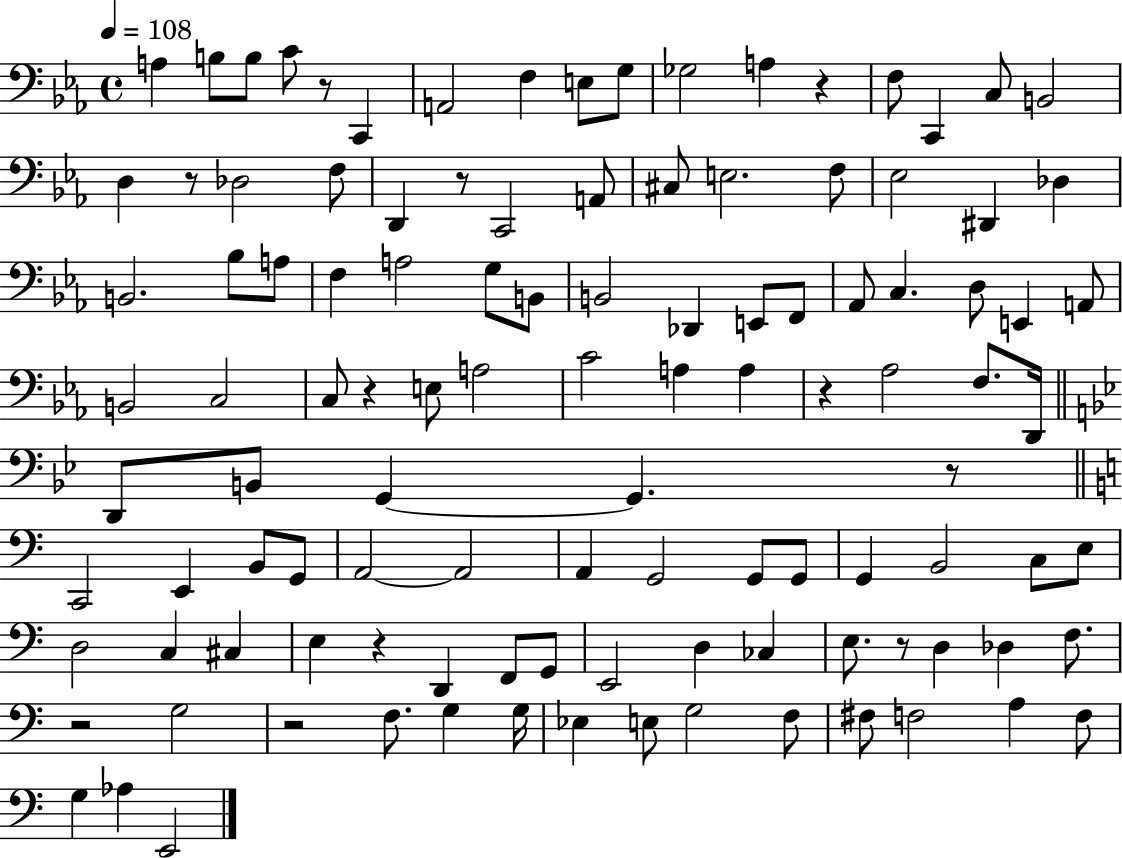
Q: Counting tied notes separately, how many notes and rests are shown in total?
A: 112